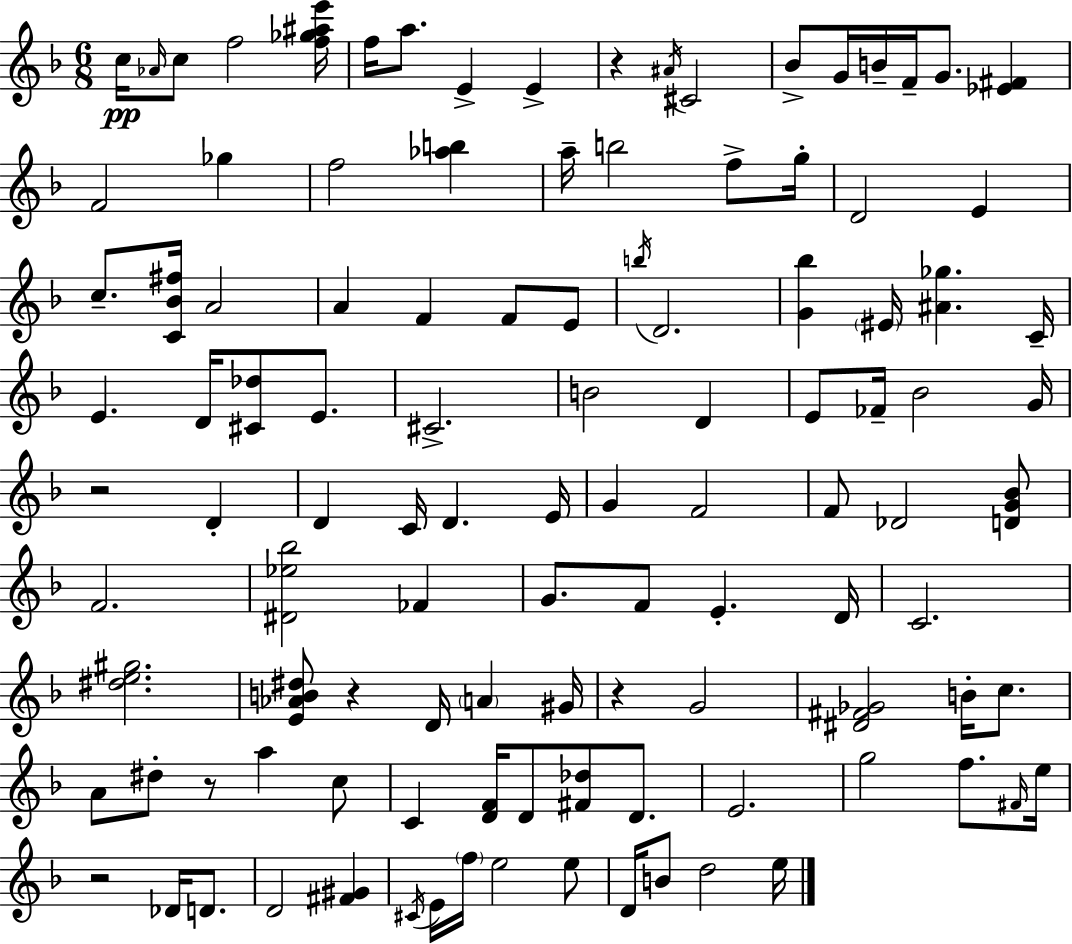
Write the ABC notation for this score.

X:1
T:
M:6/8
L:1/8
K:Dm
!pp!c/2 {_A/2} c f4 [f_g^ae']/2 | f/2 a3/2 !accent!E2 !accent!E2 | z2 {/^A/2} ^C4 | !accent!B G/2 !tenuto!=B/2 !tenuto!F/2 G3/2 [_E^F]2 |
F4 _g2 | f4 [_a=b]2 | !tenuto!a/2 =b4 !accent!f .g/2 | D4 E2 |
!tenuto!c3/2 [CB^f]/2 A4 | A2 F2 F E | {/=b/2} D6 | [Gb]2 ^E/2 [^A_g]3 !tenuto!C/2 |
E3 D/2 [^C_d] E3/2 | !accent!^C6 | =B4 D2 | E !tenuto!_F/2 B4 G/2 |
z4 .D2 | D2 C/2 D3 E/2 | G2 F4 | F _D4 [=DGB] |
F6 | [^D_eb]4 _F2 | G3/2 F .E3 D/2 | C6 |
[^de^g]6 | [E_A=B^d] z2 =D/2 =A2 ^G/2 | z2 G4 | [^D^F_G]4 .=B/2 c3/2 |
A .^d z a2 c | C2 [DF]/2 D [^F_d] =D3/2 | E6 | g4 f3/2 {^F/2} e/2 |
z4 _D/2 =D3/2 | D4 [^F^G]2 | {/^C/2} E/2 f/2 e4 e | D/2 =B d4 e/2 |]